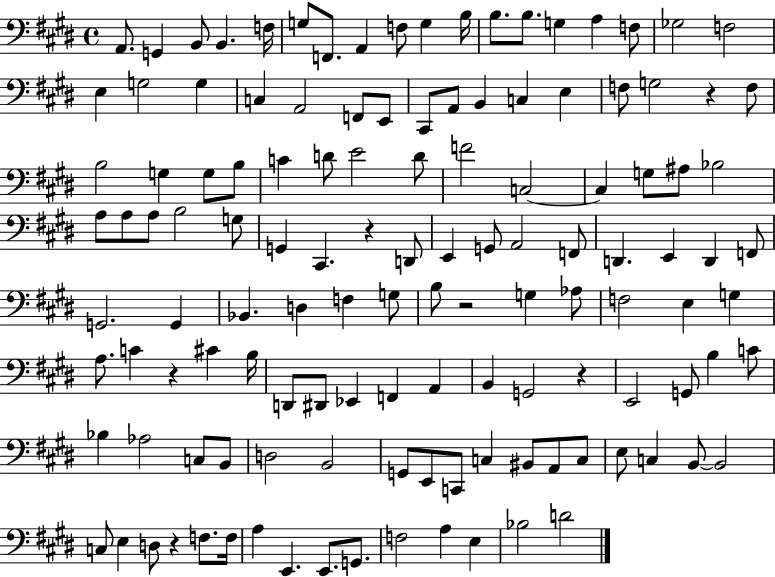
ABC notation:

X:1
T:
M:C
L:1/8
K:E clef=bass
A,,3/2 =G,,2 B,, B,,3 =F,/2 | =G, =F,,3/2 A,,2 =F, =G,2 B,/2 | B,3/2 B,3/2 =G,2 A,2 =F, | _G,4 =F,4 |
E,2 =G,4 =G,2 | =C,2 A,,4 =F,, E,, | C,, A,, B,,2 =C,2 E,2 | =F, =G,4 z2 =F, |
B,4 =G,2 =G, B, | =C2 =D E4 =D | =F4 =C,4- | =C,2 =G, ^A, _B,4 |
A, A, A, B,4 =G, | =G,,2 C,,3 z2 =D,, | E,,2 =G,, A,,4 =F,, | =D,,3 E,,2 =D,,2 =F,, |
=G,,6 =G,,2 | _B,,3 =D,2 =F,2 =G, | B, z4 =G,2 _A, | =F,4 E,2 =G,2 |
A,3/2 =C2 z2 ^C2 B,/2 | =D,, ^D,, _E,,2 =F,,2 A,,2 | B,,2 =G,,4 z2 | E,,4 =G,, B,2 =C |
_B,2 _A,4 =C, =B,, | =D,4 B,,4 | =G,, E,, =C,, =C,2 ^B,, A,, =C, | E, =C,2 B,,- B,,4 |
=C, E,2 =D, z2 =F,3/2 =F,/2 | A,2 E,,3 E,,3/2 =G,,3/2 | =F,4 A,2 E,2 | _B,4 =D4 |]